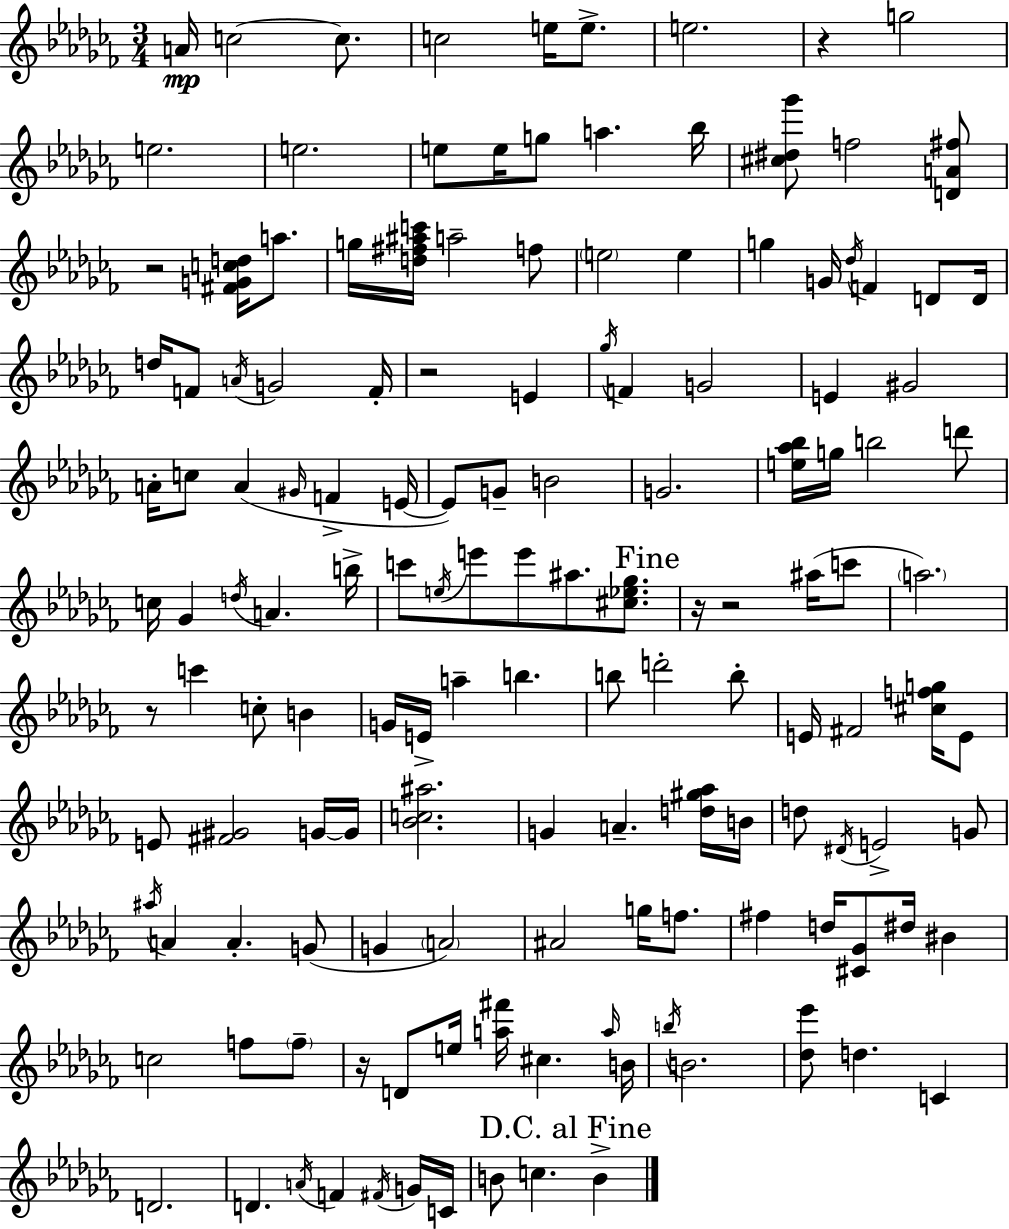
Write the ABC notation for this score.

X:1
T:
M:3/4
L:1/8
K:Abm
!mp!=A/2 =c4- =c3/2 | =c4 =e/2 !accent!=e3/2 | =e6 | z2 =g4 |
=e6 | =e6 | =e =e/2 =g =a3 b/2 | [^c^dg'] =f4 [=D=A^f] |
z4 [^F=G=c=d]/2 =a3/2 | =g/2 [=d^f^a=c']/2 !tenuto!=a4 =f | =e4 =e2 | =g2 =G/2 {/d/2} =F2 =D =D/2 |
=d/2 =F {/=A/2} =G4 .=F/2 | z4 =E2 | {/g/2} =F2 =G4 | =E2 ^G4 |
.=A/2 =c (=A2 {^G/2} !accent!=F2 =E/2- | =E) !tenuto!=G =B4 | =G6 | [=eab]/2 =g/2 =b4 =d' |
=c/2 G2 {/=d/2} =A3 !accent!=b/2 | =c' {/=e/2} =e' =e' ^a3/2 [^c_eg]3/2 "^Fine"| z/2 z4 (^a/2 =c' | =a6) |
z =c'2 .=c =B2 | =G/2 !accent!=E/2 !tenuto!=a2 =b3 | =b .=d'4 .=b | =E/2 ^F4 [^c=f=g]/2 =E |
=E [^F^G]4 =G/2- =G/2 | [B=c^a]6 | =G2 !tenuto!=A3 [=d^g_a]/2 =B/2 | =d {/^D/2} !accent!=E4 =G |
{/^a/2} =A2 .=A3 (=G | =G2 =A4) | ^A4 =g/2 =f3/2 | ^f2 =d/2 [^CG] ^d/2 ^B2 |
=c4 =f !tenuto!=f | z/2 =D =e/2 [=a^f']/2 ^c3 {=a/2} =B/2 | {/=b/2} =B6 | [de'] =d3 =C2 |
=D6 | =D3 {/=A/2} =F2 {/^F/2} =G/2 =C/2 | =B =c3 !accent!=B2 "^D.C. al Fine"|]